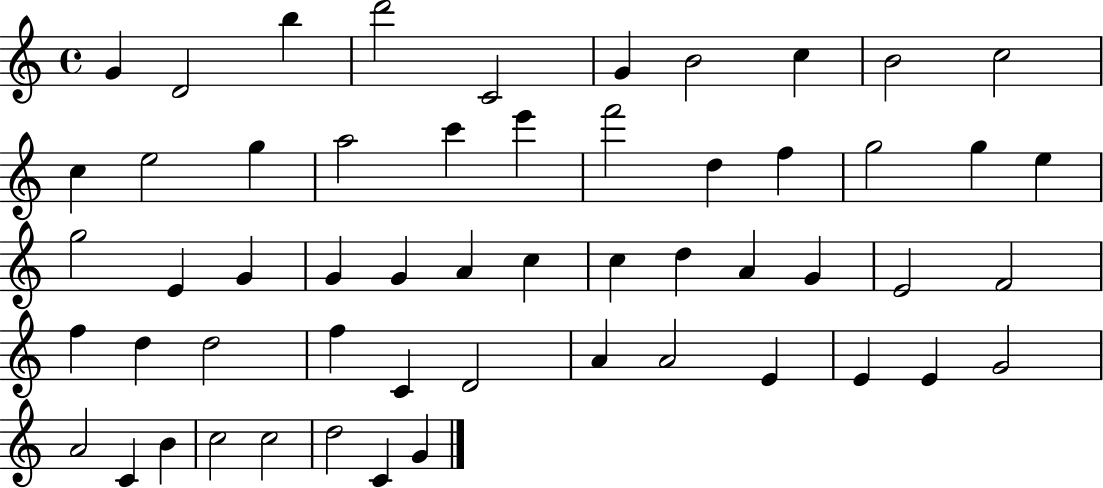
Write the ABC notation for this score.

X:1
T:
M:C
L:1/8
K:C
G2 D4 b2 | d'4 C4 | G2 B4 c2 | B4 c4 |
c2 e4 g2 | a4 c'2 e'2 | f'4 d2 f2 | g4 g2 e2 |
g4 E2 G2 | G2 G2 A2 c2 | c2 d2 A2 G2 | E4 F4 |
f2 d2 d4 | f2 C2 D4 | A2 A4 E2 | E2 E2 G4 |
A4 C2 B2 | c4 c4 | d4 C2 G2 |]